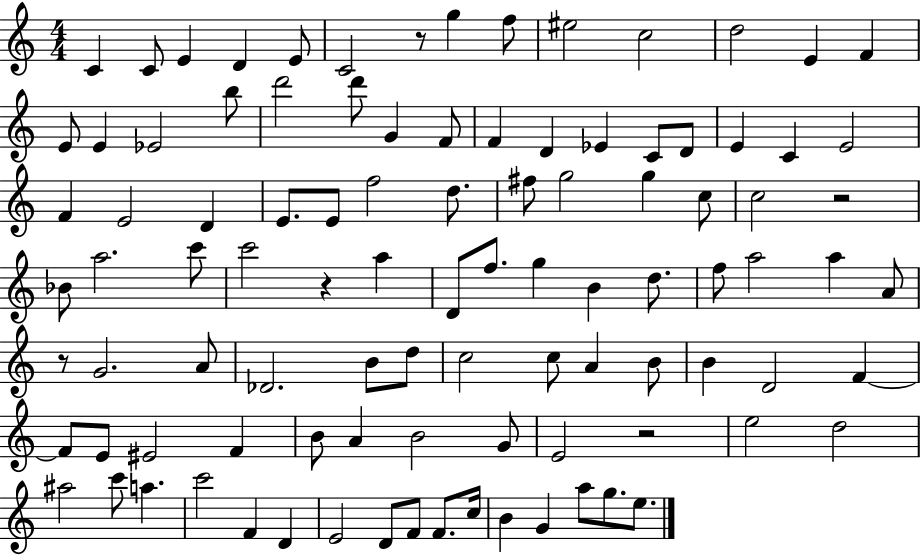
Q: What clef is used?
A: treble